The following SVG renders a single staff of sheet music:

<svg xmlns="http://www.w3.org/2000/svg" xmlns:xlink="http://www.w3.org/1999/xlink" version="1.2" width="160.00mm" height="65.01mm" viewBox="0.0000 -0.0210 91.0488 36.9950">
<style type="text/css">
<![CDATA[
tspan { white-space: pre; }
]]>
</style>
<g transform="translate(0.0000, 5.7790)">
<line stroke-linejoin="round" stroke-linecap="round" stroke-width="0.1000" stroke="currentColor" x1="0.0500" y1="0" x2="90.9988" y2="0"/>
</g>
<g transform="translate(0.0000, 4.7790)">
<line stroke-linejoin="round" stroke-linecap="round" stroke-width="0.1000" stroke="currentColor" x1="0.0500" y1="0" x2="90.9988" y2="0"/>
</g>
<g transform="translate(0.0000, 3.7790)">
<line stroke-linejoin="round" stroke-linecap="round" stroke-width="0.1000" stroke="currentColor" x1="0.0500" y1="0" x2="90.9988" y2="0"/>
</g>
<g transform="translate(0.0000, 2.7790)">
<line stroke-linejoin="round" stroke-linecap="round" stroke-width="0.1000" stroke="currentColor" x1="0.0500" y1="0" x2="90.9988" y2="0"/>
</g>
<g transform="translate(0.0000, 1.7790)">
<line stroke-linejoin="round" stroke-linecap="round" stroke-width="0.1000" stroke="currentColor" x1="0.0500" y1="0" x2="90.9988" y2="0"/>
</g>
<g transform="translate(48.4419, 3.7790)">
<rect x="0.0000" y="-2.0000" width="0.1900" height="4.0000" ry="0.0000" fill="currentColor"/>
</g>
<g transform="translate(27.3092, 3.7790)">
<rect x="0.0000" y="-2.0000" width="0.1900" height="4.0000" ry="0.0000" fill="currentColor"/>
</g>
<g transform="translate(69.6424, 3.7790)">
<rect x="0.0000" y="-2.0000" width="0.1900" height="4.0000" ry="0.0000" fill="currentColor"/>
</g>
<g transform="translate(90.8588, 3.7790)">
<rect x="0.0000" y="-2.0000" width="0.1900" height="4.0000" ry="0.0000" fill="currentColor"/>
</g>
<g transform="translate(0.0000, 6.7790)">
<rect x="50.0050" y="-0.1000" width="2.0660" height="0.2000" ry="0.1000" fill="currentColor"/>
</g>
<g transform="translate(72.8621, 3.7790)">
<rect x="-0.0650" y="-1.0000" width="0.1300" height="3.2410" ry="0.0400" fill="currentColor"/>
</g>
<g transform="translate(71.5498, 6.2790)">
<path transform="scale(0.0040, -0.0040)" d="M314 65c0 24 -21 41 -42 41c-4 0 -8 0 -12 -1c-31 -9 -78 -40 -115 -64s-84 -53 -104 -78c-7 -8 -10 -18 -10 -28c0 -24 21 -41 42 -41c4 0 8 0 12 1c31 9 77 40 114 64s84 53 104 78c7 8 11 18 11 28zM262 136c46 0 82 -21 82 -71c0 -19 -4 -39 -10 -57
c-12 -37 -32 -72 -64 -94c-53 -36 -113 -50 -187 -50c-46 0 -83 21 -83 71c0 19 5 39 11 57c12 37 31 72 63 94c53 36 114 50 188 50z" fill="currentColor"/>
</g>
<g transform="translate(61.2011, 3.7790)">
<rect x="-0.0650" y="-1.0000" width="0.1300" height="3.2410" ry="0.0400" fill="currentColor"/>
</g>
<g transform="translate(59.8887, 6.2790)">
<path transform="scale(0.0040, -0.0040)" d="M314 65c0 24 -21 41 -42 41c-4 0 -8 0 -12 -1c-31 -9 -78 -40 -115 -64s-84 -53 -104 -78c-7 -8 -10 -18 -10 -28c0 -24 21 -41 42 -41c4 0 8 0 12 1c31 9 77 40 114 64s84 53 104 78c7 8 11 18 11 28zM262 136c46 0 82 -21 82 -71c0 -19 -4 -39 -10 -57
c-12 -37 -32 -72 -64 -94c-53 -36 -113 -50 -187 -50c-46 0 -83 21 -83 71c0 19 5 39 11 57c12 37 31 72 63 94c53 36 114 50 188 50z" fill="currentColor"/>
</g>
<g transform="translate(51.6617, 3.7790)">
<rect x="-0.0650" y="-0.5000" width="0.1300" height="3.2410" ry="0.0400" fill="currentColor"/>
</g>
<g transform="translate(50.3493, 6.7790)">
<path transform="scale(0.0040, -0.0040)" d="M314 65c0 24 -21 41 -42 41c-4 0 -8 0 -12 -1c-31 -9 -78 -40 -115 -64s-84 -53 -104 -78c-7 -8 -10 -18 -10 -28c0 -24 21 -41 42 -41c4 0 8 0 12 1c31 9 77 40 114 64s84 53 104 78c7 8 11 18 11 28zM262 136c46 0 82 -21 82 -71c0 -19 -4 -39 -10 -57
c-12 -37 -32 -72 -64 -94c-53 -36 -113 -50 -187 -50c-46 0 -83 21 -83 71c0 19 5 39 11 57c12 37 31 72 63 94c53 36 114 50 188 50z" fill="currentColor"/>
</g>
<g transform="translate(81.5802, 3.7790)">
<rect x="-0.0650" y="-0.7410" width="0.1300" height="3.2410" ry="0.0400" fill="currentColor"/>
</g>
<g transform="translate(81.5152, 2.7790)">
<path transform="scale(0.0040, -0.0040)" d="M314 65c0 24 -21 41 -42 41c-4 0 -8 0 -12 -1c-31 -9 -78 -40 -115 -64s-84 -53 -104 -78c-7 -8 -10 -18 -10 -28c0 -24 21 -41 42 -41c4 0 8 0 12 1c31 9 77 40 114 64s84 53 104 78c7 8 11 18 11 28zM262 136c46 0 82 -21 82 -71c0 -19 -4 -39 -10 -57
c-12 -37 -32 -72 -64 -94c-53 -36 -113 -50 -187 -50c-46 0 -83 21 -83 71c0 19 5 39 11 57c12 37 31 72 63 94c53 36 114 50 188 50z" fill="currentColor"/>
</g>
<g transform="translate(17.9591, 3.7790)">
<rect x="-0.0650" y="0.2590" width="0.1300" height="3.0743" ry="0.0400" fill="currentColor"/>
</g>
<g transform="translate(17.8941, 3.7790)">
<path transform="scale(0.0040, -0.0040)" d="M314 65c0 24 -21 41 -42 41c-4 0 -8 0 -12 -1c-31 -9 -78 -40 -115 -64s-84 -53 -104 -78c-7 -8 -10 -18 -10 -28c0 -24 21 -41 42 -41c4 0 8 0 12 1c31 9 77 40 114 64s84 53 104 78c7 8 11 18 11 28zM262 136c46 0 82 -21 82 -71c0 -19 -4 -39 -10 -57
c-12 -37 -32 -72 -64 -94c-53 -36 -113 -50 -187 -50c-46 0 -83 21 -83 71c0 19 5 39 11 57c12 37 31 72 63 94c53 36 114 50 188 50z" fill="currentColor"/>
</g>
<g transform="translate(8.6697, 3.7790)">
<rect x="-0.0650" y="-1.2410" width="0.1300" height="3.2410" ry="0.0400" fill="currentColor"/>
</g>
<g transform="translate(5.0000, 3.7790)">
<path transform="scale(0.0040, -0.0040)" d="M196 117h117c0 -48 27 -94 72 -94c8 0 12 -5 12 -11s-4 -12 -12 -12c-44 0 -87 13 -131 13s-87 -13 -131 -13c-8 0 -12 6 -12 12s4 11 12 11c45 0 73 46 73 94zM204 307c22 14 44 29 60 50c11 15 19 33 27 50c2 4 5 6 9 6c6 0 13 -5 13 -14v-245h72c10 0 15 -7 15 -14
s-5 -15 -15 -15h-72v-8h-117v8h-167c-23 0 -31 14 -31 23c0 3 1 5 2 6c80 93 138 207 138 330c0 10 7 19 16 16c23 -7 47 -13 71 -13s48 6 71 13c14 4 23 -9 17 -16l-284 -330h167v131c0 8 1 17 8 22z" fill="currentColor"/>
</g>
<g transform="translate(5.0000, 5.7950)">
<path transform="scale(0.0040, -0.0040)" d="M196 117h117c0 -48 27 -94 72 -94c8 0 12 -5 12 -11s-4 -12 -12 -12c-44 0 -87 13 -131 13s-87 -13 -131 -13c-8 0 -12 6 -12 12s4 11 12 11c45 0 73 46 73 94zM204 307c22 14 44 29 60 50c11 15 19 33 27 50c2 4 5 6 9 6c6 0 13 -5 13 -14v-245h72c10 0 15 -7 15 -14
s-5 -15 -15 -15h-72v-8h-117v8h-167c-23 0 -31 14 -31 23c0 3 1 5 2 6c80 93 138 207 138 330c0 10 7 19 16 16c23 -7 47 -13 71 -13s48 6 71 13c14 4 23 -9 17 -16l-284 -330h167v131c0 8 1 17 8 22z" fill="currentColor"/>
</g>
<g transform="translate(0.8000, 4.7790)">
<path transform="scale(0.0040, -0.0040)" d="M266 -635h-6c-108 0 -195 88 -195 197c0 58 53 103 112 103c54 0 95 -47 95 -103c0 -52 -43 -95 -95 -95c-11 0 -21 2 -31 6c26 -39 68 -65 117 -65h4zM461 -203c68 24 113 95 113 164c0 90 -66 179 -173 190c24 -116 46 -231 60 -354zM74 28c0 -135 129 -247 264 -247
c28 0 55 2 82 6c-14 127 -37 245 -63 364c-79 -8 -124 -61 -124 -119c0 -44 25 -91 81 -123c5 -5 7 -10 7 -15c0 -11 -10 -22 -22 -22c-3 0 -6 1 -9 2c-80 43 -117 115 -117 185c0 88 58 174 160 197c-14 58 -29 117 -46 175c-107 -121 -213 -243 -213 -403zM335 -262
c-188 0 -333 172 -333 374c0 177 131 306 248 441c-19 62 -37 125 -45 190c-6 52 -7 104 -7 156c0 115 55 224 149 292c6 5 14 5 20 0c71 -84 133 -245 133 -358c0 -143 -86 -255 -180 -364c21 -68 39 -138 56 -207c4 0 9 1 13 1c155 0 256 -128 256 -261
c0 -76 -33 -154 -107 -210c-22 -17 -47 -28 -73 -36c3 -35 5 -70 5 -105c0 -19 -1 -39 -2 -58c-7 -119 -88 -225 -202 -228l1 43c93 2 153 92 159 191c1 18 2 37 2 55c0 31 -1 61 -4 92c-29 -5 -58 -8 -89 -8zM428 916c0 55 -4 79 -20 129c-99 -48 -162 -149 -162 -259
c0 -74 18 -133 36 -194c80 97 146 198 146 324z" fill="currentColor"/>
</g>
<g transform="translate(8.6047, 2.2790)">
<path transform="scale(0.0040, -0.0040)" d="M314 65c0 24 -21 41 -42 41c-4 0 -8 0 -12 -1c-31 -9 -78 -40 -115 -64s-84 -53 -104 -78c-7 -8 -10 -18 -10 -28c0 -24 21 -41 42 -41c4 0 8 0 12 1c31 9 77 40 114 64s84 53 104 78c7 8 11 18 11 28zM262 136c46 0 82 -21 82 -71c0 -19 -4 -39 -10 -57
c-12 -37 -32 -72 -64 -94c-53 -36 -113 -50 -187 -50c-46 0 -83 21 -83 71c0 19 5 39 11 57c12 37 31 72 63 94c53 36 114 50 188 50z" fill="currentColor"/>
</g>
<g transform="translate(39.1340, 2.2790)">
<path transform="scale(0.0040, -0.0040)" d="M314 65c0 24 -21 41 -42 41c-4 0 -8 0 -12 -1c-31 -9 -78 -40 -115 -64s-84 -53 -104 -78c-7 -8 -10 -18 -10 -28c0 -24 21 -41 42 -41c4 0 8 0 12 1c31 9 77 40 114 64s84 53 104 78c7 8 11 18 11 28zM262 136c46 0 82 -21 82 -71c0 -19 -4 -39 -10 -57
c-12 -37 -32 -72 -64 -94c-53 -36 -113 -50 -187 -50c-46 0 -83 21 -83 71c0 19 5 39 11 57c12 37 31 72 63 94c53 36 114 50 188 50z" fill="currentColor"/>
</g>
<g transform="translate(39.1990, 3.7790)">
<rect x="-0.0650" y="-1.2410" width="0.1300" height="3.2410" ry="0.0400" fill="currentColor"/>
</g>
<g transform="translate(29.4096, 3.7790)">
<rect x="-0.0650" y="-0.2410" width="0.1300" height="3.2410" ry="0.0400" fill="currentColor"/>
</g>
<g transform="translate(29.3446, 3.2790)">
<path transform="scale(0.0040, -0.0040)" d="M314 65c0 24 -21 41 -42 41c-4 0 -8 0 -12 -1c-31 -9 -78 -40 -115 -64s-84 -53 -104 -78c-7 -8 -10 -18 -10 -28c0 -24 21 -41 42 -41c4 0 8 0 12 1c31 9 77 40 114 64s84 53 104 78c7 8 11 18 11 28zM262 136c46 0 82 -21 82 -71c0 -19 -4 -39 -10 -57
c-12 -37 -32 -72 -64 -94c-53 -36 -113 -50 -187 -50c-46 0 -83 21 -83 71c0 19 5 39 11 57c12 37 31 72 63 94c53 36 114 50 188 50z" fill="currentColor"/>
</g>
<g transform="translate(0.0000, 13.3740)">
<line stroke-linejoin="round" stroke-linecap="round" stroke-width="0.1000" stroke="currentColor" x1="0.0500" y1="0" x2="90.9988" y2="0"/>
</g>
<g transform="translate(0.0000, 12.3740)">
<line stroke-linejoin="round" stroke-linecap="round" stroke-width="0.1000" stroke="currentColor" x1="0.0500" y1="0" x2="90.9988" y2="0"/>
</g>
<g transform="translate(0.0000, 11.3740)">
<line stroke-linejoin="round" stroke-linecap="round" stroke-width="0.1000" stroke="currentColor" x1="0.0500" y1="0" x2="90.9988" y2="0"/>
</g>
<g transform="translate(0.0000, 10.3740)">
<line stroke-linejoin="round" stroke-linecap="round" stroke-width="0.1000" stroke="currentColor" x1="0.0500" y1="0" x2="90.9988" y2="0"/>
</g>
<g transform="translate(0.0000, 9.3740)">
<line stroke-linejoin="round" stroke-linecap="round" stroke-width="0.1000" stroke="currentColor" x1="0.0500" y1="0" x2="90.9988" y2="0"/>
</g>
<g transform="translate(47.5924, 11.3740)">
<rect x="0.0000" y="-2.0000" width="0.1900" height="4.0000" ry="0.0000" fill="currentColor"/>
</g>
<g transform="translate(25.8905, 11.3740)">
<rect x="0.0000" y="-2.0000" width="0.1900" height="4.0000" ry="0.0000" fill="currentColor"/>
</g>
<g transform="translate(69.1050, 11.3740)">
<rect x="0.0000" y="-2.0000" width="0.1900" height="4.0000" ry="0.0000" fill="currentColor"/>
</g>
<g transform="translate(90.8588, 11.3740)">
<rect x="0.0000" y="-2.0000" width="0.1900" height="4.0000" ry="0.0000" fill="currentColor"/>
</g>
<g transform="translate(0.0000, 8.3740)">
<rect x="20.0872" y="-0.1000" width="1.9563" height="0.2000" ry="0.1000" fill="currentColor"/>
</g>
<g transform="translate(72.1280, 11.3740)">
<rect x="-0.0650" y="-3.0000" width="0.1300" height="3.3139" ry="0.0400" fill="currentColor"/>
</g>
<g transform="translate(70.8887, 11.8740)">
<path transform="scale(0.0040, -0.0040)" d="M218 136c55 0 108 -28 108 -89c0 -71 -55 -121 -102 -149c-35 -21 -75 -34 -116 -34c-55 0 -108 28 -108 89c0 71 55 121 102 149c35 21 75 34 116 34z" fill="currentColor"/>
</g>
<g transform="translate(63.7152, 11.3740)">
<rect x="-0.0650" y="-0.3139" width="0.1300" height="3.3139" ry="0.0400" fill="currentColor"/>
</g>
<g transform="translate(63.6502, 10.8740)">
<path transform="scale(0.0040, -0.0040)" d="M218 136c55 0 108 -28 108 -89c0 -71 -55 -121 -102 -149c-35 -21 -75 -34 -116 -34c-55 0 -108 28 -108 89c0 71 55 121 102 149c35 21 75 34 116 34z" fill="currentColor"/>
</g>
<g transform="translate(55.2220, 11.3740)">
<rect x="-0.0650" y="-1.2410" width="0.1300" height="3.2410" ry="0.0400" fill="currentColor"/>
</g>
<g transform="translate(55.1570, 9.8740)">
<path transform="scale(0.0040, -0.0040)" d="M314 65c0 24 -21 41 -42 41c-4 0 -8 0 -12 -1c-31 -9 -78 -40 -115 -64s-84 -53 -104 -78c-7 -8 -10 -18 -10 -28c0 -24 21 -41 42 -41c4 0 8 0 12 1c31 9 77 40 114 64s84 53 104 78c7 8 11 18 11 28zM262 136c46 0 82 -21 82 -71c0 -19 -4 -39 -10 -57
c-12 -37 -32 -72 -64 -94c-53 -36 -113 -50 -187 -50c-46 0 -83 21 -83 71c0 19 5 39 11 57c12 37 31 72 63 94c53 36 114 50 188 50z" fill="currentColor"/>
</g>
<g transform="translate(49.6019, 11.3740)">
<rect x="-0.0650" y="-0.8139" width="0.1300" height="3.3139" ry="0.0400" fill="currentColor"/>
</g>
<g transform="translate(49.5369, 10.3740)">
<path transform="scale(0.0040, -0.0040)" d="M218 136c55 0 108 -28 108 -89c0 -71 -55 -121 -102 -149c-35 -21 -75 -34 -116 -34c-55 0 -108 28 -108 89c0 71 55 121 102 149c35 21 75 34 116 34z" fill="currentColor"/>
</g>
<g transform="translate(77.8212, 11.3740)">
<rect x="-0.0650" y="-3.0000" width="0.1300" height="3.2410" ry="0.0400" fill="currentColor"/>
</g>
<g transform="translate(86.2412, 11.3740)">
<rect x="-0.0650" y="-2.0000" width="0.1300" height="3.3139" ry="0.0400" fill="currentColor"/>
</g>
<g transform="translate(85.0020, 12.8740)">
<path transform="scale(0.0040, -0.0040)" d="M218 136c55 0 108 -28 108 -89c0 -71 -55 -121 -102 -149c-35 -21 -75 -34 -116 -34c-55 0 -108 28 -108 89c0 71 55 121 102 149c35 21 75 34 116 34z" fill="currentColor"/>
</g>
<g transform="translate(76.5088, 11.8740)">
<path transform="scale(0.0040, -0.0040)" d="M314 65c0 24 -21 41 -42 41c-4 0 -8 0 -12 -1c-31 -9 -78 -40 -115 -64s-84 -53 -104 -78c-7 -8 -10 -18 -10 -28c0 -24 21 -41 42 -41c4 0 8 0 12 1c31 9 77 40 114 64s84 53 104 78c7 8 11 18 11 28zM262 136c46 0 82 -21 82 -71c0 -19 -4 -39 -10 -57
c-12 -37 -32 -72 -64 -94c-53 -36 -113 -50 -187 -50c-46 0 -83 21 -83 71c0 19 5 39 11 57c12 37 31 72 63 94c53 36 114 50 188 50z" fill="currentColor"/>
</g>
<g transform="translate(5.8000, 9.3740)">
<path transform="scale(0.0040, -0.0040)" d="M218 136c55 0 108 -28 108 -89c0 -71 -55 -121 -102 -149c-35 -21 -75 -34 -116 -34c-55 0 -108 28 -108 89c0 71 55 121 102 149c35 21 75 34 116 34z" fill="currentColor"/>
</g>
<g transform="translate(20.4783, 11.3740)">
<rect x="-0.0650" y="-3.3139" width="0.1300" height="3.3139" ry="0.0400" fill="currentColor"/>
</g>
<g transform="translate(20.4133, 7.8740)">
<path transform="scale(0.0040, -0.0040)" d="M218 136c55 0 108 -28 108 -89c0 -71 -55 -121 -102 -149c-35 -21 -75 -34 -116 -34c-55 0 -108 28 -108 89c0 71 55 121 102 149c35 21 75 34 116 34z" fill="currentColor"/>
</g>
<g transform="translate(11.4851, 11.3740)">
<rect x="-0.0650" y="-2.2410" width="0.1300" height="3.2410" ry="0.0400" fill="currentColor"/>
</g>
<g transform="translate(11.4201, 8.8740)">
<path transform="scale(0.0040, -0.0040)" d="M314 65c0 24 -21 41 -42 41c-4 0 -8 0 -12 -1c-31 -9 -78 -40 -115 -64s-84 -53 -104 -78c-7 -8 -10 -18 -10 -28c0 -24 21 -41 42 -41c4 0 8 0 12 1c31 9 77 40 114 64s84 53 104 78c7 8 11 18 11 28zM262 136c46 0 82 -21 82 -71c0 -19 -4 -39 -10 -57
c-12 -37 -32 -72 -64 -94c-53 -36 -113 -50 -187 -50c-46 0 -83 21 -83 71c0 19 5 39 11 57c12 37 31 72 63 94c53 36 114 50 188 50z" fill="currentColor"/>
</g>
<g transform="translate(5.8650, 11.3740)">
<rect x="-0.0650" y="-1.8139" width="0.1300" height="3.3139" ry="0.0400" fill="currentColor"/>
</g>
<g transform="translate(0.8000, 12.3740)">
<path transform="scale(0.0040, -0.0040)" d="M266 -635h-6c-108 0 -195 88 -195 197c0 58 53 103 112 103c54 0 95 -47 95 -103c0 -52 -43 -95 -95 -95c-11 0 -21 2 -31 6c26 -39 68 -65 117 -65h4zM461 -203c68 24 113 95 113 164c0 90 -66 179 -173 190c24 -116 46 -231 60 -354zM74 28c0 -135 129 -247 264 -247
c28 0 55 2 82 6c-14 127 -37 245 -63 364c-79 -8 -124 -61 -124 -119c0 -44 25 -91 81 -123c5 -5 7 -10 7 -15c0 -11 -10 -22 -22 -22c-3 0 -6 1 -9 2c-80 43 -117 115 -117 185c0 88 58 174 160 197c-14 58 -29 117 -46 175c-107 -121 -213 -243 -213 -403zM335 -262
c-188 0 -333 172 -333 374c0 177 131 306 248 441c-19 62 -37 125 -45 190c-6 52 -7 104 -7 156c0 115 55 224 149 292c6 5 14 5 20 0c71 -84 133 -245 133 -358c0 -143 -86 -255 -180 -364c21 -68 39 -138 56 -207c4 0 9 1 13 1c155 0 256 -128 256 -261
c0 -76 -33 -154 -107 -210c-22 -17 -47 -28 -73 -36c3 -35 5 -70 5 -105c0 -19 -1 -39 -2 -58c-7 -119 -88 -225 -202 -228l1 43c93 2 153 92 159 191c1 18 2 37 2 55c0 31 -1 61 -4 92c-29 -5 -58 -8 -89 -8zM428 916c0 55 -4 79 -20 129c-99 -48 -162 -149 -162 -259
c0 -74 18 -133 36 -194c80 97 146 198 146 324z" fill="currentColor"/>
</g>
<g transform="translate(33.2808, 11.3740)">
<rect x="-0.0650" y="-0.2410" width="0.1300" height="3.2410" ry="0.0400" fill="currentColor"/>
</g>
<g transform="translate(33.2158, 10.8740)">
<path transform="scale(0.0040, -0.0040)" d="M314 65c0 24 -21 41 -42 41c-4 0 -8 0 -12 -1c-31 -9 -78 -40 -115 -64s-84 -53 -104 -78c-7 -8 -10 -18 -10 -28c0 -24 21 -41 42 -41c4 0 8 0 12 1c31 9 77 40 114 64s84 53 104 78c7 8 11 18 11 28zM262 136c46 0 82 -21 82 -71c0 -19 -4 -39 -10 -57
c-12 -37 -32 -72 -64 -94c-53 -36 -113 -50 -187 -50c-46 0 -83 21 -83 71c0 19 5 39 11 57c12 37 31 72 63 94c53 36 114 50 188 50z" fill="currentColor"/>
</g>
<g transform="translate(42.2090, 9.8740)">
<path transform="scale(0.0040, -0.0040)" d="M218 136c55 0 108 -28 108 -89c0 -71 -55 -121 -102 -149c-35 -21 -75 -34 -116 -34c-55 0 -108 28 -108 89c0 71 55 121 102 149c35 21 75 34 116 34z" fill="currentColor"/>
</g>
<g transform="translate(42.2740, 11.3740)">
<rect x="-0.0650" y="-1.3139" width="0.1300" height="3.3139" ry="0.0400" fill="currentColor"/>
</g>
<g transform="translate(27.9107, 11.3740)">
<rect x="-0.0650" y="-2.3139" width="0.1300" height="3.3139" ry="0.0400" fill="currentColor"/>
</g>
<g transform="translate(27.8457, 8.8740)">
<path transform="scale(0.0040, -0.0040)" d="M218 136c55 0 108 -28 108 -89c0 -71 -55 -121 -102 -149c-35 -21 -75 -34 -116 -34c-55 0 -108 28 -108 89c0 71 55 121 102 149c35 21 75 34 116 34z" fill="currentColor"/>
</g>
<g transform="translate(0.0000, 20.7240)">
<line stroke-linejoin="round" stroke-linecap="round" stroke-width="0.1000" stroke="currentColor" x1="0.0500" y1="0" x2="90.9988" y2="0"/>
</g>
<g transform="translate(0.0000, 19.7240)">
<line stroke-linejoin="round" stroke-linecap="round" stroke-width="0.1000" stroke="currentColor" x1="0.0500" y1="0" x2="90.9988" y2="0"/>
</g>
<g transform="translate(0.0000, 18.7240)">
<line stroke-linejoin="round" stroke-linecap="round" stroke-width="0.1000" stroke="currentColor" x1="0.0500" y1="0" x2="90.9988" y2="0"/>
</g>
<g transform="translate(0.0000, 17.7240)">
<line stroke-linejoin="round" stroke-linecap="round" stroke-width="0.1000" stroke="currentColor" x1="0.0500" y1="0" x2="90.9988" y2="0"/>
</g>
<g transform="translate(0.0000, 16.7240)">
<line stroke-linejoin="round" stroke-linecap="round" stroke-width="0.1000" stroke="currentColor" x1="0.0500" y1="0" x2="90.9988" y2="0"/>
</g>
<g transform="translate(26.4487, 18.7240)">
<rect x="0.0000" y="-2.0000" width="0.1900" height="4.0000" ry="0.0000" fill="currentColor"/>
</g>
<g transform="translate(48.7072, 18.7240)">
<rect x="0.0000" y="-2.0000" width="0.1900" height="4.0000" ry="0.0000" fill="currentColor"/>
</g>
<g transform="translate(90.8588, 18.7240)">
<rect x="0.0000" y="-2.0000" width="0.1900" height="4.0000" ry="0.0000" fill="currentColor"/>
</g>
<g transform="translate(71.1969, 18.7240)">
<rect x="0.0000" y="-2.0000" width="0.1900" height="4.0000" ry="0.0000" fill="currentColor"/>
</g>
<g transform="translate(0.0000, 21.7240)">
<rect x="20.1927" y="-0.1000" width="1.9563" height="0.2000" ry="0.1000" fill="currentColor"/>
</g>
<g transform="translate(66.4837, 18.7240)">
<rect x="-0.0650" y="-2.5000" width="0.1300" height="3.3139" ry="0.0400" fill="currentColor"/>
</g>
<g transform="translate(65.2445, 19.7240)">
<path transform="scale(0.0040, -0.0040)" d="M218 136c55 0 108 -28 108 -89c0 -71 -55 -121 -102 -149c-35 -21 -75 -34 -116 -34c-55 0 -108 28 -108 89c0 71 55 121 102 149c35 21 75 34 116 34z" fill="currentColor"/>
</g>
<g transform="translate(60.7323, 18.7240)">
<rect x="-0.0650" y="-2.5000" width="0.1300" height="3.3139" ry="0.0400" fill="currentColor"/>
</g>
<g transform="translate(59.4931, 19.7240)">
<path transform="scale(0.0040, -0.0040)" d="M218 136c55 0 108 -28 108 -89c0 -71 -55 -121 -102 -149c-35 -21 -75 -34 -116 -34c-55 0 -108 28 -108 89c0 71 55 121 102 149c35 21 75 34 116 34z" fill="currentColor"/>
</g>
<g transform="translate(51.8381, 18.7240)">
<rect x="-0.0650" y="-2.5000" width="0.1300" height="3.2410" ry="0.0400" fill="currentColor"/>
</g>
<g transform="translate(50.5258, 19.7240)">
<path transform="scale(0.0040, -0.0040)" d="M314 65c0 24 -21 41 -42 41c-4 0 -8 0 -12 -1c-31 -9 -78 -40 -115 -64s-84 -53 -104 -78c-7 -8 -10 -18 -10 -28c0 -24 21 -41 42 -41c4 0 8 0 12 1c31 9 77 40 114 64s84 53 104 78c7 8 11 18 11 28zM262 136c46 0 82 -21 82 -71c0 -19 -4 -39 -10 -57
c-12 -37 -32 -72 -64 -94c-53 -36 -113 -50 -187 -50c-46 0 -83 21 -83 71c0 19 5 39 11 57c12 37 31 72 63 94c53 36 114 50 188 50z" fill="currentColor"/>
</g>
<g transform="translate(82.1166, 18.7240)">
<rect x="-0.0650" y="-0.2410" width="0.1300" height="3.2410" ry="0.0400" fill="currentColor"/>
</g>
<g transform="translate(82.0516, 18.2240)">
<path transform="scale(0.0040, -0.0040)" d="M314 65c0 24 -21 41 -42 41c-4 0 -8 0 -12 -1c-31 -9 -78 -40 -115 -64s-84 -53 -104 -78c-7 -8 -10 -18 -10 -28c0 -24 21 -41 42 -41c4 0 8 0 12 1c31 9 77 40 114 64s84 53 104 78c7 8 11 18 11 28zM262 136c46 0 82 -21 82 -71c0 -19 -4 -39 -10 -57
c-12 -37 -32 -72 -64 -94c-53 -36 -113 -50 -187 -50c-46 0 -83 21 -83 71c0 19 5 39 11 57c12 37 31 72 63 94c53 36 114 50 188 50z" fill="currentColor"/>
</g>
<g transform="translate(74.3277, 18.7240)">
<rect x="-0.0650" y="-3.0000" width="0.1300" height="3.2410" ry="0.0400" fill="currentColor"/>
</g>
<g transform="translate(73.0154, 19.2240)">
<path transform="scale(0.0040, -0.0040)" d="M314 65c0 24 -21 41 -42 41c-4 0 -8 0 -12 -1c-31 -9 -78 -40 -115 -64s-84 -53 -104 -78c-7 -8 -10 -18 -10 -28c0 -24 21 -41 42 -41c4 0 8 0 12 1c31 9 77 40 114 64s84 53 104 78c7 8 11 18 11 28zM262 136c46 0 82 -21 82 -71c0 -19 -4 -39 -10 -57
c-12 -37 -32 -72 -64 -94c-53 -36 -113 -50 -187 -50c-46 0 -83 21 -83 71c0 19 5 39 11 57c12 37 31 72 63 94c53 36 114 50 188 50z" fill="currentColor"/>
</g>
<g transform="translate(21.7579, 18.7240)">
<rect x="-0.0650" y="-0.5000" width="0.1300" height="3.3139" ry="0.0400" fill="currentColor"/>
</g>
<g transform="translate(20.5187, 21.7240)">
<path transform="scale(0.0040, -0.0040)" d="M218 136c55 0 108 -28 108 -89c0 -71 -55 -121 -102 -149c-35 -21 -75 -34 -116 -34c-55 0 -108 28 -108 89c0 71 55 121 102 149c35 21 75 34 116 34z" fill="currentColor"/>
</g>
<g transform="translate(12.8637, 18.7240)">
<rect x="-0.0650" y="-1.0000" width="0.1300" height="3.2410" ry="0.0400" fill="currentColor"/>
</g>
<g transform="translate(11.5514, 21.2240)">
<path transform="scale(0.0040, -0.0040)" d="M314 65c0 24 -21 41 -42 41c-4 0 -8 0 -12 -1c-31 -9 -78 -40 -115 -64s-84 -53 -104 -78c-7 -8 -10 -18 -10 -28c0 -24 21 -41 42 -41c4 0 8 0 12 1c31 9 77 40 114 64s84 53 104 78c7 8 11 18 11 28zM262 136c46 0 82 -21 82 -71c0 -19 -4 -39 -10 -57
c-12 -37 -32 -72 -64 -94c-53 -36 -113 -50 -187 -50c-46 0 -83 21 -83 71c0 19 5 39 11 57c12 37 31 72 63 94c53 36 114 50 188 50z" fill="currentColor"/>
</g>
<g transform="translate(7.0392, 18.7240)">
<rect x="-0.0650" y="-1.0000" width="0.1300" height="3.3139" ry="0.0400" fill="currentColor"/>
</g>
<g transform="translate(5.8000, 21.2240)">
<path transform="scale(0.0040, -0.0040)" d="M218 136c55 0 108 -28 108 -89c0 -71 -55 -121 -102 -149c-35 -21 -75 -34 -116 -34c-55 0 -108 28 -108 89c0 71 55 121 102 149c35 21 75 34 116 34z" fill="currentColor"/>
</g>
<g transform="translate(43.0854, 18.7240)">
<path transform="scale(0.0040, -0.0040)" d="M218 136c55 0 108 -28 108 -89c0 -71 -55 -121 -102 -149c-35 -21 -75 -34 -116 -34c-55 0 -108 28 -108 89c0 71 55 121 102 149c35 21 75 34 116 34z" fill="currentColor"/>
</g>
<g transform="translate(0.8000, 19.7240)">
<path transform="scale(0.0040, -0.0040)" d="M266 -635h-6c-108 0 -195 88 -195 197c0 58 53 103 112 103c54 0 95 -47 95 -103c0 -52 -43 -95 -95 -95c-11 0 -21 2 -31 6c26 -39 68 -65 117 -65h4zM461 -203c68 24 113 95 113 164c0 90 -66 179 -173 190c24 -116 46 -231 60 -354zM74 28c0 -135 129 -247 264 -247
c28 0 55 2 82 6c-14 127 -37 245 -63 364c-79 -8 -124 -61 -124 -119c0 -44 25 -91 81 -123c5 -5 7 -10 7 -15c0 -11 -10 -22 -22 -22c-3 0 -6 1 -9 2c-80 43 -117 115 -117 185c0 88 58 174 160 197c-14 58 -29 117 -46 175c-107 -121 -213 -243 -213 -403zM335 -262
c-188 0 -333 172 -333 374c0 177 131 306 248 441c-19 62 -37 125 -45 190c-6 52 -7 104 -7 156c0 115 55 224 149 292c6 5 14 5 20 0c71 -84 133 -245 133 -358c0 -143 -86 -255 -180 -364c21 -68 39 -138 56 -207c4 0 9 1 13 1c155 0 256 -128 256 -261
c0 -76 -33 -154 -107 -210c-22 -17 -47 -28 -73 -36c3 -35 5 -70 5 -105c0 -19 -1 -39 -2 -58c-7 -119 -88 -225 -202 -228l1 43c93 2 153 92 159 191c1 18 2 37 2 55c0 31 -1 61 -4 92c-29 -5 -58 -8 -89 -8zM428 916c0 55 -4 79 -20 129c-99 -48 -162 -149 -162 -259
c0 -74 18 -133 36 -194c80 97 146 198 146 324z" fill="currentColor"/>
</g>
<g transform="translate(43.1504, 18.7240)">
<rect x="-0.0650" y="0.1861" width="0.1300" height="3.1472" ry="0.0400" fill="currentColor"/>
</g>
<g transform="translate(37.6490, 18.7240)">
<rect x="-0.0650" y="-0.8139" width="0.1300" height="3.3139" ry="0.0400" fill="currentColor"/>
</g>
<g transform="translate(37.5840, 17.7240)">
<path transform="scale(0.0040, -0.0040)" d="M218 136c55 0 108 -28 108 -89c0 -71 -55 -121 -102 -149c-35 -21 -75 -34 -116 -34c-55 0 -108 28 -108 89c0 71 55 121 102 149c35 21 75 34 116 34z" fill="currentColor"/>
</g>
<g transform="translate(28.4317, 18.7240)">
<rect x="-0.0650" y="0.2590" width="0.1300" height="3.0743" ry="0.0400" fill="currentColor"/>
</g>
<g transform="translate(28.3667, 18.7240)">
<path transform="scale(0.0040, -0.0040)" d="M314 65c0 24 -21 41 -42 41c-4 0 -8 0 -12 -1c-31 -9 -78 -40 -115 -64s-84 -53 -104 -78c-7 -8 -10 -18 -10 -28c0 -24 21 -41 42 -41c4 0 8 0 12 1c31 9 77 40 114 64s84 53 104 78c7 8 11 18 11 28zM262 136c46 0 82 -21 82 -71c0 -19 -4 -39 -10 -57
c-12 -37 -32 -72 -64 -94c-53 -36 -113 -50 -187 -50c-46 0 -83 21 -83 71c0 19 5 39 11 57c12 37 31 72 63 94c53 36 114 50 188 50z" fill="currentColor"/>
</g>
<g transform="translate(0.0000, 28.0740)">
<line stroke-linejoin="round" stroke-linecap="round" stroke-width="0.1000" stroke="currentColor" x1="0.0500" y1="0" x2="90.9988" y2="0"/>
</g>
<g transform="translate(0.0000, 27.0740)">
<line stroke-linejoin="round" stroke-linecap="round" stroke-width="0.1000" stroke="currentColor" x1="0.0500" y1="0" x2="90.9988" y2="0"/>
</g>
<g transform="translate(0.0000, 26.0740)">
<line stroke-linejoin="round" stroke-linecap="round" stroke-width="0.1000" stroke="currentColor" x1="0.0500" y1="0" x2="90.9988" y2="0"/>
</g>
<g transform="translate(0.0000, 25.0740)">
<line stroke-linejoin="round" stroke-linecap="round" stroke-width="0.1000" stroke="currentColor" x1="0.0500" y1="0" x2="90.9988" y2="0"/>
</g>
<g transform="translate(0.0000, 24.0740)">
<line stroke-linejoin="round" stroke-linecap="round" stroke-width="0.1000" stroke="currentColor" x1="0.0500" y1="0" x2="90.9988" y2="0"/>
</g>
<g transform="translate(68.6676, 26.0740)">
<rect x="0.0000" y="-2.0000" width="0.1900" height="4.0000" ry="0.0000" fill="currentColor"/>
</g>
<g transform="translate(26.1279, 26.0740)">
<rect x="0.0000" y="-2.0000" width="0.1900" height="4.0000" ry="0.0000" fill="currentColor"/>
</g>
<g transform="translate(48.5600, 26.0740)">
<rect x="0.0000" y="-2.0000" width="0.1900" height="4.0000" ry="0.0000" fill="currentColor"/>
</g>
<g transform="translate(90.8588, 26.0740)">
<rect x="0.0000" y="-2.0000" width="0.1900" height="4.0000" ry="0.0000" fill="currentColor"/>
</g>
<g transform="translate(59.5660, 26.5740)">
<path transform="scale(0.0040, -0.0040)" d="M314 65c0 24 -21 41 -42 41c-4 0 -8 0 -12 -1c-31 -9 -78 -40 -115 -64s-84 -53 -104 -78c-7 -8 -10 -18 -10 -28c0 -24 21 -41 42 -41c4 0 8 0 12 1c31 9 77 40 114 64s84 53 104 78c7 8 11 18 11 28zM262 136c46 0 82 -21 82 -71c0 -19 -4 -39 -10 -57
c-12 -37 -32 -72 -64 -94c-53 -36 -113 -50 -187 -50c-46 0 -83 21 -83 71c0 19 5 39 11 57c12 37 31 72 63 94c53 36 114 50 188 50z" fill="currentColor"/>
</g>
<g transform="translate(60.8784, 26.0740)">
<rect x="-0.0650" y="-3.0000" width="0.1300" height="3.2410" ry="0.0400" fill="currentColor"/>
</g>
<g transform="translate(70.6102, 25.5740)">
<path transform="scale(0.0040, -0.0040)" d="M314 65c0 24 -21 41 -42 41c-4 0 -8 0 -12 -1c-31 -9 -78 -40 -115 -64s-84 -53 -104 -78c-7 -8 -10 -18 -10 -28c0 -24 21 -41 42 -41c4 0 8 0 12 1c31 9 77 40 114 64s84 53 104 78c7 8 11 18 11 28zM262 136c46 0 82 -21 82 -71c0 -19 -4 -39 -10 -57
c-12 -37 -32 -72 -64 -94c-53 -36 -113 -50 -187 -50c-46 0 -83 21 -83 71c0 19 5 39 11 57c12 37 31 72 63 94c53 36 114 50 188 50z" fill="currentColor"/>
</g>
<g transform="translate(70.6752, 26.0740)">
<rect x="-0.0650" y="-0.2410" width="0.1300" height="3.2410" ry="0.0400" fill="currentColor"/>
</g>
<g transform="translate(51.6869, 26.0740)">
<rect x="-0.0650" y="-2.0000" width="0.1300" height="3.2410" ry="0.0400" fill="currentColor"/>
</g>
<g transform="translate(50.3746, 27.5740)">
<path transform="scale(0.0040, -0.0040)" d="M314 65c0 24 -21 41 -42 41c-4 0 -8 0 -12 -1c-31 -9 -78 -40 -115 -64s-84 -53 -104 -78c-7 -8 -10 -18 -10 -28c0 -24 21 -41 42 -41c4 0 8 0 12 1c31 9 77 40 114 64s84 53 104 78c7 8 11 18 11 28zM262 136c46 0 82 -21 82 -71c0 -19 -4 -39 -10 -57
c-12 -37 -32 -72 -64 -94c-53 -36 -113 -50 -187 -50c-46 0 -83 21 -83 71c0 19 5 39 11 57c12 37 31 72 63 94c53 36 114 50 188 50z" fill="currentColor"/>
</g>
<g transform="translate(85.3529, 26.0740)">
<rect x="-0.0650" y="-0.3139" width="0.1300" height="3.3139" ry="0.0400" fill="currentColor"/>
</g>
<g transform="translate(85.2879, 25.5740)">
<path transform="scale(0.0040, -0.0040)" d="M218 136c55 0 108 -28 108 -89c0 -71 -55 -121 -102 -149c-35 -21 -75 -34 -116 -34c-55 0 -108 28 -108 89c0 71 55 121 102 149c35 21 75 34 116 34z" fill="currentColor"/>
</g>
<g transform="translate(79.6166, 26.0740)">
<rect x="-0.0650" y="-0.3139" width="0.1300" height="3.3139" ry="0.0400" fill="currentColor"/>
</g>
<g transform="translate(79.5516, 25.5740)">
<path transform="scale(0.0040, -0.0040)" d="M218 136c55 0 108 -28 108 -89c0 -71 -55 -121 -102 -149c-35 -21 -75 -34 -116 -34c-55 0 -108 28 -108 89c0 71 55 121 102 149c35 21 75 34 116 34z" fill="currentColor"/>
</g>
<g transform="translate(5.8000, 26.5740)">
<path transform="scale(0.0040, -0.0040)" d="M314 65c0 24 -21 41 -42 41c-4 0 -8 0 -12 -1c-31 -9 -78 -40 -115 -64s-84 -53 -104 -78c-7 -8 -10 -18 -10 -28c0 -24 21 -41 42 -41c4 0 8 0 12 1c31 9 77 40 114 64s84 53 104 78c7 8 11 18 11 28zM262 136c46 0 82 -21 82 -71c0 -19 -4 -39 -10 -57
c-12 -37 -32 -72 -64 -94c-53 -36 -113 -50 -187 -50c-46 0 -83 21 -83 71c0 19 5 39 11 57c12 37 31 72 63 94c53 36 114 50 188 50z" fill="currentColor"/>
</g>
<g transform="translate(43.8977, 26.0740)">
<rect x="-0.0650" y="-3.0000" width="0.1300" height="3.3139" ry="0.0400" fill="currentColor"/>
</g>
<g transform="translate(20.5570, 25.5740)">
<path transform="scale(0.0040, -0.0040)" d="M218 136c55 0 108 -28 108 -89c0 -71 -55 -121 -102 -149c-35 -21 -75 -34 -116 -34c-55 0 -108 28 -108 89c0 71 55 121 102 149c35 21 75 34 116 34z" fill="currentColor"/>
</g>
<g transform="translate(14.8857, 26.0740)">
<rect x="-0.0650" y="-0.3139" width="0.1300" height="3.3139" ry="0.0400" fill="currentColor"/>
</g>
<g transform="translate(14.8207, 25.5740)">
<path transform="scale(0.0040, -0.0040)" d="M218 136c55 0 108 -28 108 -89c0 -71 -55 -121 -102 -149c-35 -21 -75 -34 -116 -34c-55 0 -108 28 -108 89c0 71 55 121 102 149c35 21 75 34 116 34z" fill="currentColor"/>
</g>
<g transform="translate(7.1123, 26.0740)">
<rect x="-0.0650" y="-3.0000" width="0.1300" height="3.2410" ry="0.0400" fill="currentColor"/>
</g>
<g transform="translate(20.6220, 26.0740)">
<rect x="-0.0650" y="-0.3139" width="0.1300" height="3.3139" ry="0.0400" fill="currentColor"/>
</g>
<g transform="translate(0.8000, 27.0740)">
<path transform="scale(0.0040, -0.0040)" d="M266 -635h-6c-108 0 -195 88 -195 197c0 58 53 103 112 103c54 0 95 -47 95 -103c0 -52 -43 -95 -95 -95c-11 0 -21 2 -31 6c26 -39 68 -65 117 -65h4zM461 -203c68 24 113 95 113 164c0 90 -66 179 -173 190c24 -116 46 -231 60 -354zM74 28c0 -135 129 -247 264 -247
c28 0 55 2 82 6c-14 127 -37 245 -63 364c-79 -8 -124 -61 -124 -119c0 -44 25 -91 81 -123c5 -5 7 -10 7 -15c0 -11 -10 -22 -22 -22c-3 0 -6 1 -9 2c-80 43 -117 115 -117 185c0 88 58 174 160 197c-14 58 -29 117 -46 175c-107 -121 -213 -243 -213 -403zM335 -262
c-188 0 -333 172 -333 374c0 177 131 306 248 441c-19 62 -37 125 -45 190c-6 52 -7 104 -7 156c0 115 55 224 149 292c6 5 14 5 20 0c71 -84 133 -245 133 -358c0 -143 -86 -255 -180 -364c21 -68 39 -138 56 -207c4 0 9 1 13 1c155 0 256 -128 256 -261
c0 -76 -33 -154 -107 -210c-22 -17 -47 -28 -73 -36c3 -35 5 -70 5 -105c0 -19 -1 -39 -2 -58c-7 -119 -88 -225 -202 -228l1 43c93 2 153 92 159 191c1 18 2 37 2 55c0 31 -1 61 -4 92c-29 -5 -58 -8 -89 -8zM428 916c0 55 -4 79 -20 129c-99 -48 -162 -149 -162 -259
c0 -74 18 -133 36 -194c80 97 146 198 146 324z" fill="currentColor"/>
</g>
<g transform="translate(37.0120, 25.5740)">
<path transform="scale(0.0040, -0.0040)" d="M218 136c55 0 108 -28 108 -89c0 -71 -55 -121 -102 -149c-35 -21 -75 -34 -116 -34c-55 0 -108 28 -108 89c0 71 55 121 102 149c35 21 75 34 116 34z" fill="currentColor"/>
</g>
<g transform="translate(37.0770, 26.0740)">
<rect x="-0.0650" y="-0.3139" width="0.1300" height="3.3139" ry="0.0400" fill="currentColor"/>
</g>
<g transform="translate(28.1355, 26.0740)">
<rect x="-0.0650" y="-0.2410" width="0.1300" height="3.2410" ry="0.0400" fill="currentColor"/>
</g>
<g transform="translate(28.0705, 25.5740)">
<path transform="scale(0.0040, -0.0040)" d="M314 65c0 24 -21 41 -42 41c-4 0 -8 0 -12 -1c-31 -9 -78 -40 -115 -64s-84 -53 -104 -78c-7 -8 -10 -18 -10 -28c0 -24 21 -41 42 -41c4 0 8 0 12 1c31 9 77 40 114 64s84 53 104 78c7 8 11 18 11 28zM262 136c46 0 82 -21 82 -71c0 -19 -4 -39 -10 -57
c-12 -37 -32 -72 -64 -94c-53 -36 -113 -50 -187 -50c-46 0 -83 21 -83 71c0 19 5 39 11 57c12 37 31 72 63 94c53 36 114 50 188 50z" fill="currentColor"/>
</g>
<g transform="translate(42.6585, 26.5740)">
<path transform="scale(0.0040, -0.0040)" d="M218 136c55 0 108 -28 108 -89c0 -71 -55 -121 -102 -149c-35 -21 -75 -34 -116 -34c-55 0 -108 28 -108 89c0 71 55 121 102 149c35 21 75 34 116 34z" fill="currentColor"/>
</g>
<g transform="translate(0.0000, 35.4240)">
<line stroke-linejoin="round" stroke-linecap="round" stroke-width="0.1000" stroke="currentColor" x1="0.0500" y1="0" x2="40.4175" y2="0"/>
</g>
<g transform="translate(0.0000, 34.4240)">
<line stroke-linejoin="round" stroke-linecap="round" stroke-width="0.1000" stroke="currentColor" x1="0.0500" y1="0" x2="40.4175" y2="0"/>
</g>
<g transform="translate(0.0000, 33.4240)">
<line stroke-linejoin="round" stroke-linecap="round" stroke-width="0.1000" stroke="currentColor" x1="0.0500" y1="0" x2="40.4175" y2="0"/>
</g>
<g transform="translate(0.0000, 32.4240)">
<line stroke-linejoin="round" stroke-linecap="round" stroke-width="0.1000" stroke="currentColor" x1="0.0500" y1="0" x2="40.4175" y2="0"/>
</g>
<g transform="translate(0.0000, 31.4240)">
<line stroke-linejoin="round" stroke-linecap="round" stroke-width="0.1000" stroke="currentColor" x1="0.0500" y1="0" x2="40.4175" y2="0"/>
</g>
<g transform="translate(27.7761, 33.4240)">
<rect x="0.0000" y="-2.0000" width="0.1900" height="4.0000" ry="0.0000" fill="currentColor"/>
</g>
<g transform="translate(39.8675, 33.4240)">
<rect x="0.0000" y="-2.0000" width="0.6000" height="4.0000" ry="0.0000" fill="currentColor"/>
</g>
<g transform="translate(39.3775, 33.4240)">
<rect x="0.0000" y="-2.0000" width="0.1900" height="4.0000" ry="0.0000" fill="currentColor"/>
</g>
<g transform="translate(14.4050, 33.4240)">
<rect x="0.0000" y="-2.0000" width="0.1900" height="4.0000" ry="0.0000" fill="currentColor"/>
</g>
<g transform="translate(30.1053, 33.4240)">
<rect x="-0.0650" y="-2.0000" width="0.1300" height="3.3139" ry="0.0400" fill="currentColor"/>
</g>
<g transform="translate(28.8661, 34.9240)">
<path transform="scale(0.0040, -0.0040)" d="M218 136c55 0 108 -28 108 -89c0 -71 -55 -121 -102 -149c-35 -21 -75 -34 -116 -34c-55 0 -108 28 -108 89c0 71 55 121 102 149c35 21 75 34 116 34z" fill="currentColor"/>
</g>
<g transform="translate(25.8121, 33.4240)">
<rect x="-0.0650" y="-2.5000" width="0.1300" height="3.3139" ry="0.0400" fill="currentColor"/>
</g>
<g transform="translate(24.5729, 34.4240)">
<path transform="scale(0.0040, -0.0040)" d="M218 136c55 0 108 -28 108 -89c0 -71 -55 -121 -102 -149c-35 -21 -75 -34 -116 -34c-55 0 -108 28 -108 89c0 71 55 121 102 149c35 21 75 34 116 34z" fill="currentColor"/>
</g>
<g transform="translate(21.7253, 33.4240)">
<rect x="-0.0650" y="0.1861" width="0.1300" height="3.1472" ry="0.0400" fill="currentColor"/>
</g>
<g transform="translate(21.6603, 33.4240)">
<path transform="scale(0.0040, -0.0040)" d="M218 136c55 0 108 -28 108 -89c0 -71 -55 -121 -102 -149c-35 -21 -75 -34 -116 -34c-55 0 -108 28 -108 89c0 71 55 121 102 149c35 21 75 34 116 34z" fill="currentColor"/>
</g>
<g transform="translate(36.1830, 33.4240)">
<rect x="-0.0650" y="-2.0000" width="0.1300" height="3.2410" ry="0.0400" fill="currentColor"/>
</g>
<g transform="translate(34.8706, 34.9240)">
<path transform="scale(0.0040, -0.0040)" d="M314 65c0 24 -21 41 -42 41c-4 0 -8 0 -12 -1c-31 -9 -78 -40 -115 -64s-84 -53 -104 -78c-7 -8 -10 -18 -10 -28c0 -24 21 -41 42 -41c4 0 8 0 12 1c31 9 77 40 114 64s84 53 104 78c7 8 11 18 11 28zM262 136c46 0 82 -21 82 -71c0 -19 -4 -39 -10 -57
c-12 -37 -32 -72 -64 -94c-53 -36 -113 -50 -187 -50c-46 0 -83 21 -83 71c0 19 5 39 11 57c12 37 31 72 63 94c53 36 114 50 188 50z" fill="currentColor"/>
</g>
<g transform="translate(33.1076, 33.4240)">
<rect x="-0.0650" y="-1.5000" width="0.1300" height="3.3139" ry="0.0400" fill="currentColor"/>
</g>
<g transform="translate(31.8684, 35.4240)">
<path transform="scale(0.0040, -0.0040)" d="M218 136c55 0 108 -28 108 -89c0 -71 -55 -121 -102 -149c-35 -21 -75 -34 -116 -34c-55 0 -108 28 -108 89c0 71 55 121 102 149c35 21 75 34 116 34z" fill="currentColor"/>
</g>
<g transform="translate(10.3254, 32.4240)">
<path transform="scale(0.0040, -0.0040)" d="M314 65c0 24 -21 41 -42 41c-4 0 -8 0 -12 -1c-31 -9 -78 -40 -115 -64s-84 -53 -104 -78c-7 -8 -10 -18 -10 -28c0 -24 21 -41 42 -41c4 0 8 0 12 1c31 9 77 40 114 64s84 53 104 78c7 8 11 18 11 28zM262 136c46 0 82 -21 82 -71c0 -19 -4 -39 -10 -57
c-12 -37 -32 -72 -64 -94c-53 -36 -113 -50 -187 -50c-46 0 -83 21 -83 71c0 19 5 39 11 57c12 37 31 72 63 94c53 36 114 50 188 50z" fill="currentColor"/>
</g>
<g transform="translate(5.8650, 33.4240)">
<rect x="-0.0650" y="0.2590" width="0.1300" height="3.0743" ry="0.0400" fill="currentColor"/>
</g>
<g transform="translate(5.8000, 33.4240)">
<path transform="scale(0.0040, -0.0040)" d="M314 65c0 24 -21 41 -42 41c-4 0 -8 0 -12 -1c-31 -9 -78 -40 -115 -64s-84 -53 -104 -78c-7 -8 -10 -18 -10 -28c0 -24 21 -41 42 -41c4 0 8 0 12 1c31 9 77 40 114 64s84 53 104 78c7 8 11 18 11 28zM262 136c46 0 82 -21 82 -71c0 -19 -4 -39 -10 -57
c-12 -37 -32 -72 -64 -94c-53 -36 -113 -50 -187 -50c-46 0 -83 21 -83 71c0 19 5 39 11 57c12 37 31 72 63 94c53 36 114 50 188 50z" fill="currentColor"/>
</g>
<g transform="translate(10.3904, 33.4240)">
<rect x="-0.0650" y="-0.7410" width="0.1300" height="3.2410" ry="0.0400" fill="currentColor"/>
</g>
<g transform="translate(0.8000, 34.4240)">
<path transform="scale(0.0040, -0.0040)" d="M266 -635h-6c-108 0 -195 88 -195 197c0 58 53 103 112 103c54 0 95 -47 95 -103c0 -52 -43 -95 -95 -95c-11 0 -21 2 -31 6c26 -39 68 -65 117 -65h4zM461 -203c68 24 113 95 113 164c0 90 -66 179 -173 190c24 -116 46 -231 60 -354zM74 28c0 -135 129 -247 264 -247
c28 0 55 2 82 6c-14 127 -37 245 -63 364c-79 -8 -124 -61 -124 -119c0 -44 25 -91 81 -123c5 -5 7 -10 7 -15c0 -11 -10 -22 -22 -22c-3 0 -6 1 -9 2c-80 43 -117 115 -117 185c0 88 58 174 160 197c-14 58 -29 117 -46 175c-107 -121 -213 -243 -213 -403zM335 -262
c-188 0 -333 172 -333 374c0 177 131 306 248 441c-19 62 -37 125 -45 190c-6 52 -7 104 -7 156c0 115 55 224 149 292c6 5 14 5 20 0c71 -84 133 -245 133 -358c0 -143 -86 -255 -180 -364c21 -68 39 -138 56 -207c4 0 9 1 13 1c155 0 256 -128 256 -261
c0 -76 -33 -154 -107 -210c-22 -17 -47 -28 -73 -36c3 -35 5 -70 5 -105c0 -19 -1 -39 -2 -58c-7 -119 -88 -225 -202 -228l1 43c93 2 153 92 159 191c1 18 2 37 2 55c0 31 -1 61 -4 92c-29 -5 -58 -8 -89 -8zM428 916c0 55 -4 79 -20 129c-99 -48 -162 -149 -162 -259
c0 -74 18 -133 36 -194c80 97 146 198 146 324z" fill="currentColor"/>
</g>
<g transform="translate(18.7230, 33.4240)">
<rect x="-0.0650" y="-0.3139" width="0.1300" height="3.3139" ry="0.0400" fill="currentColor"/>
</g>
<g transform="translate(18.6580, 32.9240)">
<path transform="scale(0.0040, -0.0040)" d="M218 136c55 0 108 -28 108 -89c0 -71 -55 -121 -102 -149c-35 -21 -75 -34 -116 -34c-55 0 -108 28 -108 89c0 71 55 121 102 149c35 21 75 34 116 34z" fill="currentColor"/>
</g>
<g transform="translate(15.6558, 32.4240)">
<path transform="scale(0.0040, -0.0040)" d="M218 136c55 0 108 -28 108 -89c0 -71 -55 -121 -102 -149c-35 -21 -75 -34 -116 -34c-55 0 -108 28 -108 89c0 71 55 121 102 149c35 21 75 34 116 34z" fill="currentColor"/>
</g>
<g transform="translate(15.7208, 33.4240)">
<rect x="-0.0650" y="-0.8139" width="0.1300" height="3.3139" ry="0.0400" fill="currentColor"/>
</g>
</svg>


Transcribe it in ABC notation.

X:1
T:
M:4/4
L:1/8
K:C
e4 B4 | c4 e4 | C4 D4 | D4 d4 |
f2 g4 b2 | g2 c4 e2 | d2 e4 c2 | A2 A4 F2 |
D2 D4 C2 | B4 d2 B2 | G4 G2 G2 | A4 c4 |
A4 c2 c2 | c4 c2 A2 | F4 A4 | c4 c2 c2 |
B4 d4 | d2 c2 B2 G2 | F2 E2 F4 |]